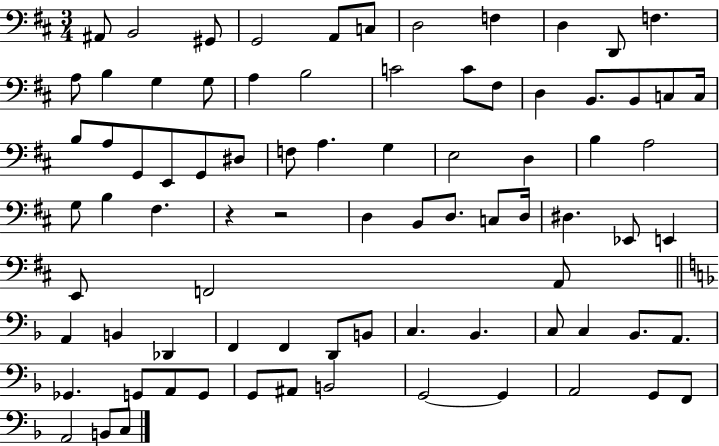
A#2/e B2/h G#2/e G2/h A2/e C3/e D3/h F3/q D3/q D2/e F3/q. A3/e B3/q G3/q G3/e A3/q B3/h C4/h C4/e F#3/e D3/q B2/e. B2/e C3/e C3/s B3/e A3/e G2/e E2/e G2/e D#3/e F3/e A3/q. G3/q E3/h D3/q B3/q A3/h G3/e B3/q F#3/q. R/q R/h D3/q B2/e D3/e. C3/e D3/s D#3/q. Eb2/e E2/q E2/e F2/h A2/e A2/q B2/q Db2/q F2/q F2/q D2/e B2/e C3/q. Bb2/q. C3/e C3/q Bb2/e. A2/e. Gb2/q. G2/e A2/e G2/e G2/e A#2/e B2/h G2/h G2/q A2/h G2/e F2/e A2/h B2/e C3/e